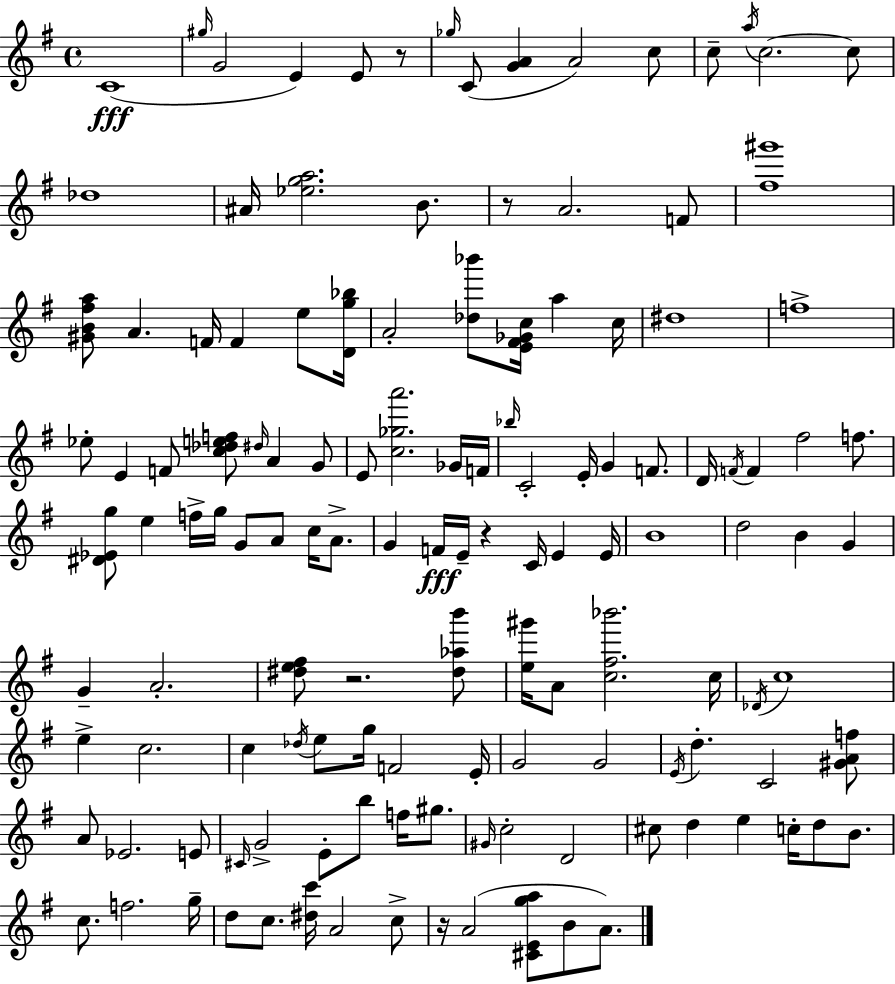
C4/w {G#5/s} G4/h E4/q E4/e R/e {Gb5/s} C4/e [G4,A4]/q A4/h C5/e C5/e {A5/s} C5/h. C5/e Db5/w A#4/s [Eb5,G5,A5]/h. B4/e. R/e A4/h. F4/e [F#5,G#6]/w [G#4,B4,F#5,A5]/e A4/q. F4/s F4/q E5/e [D4,G5,Bb5]/s A4/h [Db5,Bb6]/e [E4,F#4,Gb4,C5]/s A5/q C5/s D#5/w F5/w Eb5/e E4/q F4/e [C5,Db5,E5,F5]/e {D#5/s} A4/q G4/e E4/e [C5,Gb5,A6]/h. Gb4/s F4/s {Bb5/s} C4/h E4/s G4/q F4/e. D4/s {F4/s} F4/q F#5/h F5/e. [D#4,Eb4,G5]/e E5/q F5/s G5/s G4/e A4/e C5/s A4/e. G4/q F4/s E4/s R/q C4/s E4/q E4/s B4/w D5/h B4/q G4/q G4/q A4/h. [D#5,E5,F#5]/e R/h. [D#5,Ab5,B6]/e [E5,G#6]/s A4/e [C5,F#5,Bb6]/h. C5/s {Db4/s} C5/w E5/q C5/h. C5/q {Db5/s} E5/e G5/s F4/h E4/s G4/h G4/h {E4/s} D5/q. C4/h [G#4,A4,F5]/e A4/e Eb4/h. E4/e {C#4/s} G4/h E4/e B5/e F5/s G#5/e. {G#4/s} C5/h D4/h C#5/e D5/q E5/q C5/s D5/e B4/e. C5/e. F5/h. G5/s D5/e C5/e. [D#5,C6]/s A4/h C5/e R/s A4/h [C#4,E4,G5,A5]/e B4/e A4/e.